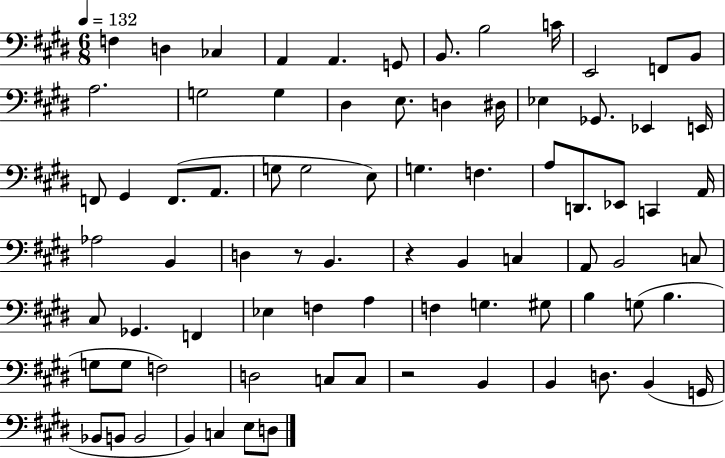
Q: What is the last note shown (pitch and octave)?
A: D3